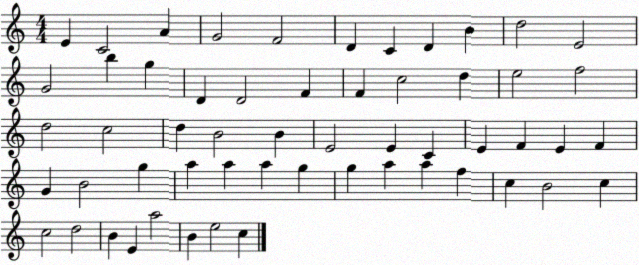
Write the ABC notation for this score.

X:1
T:
M:4/4
L:1/8
K:C
E2 C4 A2 | G4 F4 | D2 C2 D2 B2 | d4 E4 |
G4 b2 g2 | D2 D4 F2 | F2 c4 d2 | e4 f4 |
d4 c4 | d2 B4 B2 | E4 E2 C2 | E2 F2 E2 F2 |
G2 B4 g2 | a2 a2 a2 g2 | g2 a2 a2 f2 | c2 B4 c2 |
c4 d4 | B2 E2 a4 | B2 e4 c2 |]